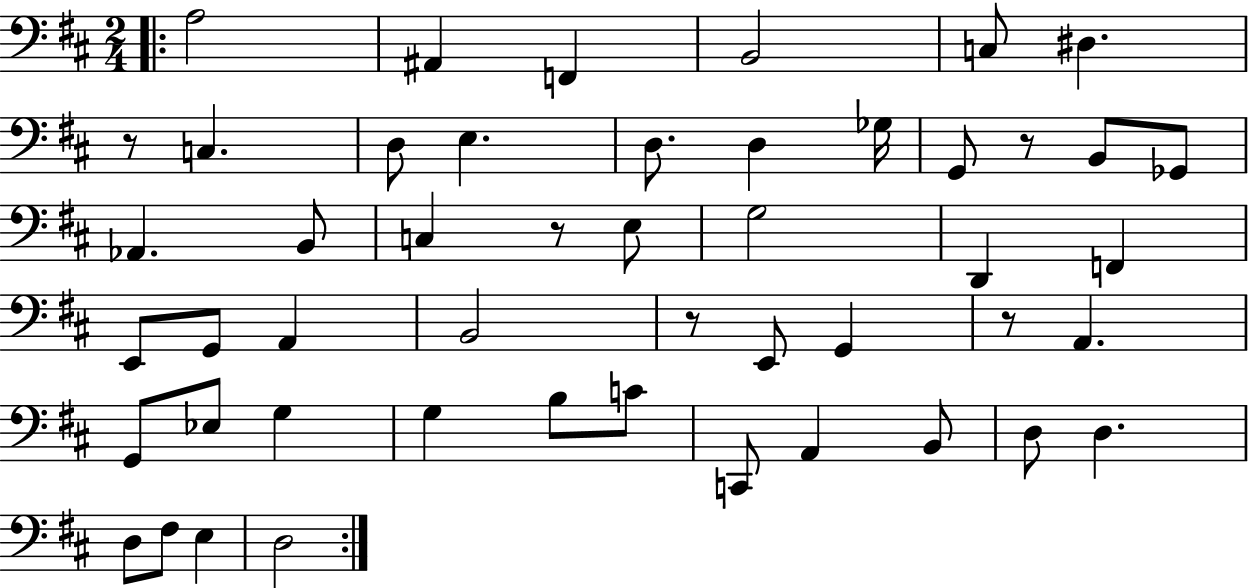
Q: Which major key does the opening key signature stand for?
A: D major